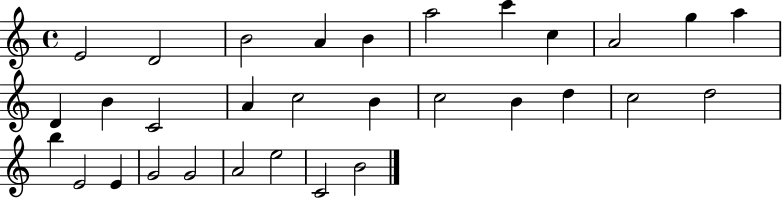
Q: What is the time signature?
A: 4/4